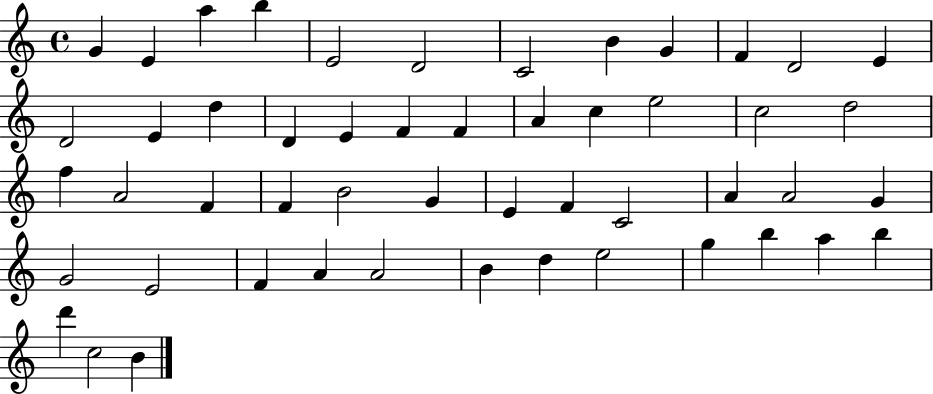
X:1
T:
M:C
L:1/8
K:C
G2 E2 a2 b2 | E4 D4 | C4 B2 G2 | F2 D4 E2 |
D4 E2 d2 | D2 E2 F2 F2 | A2 c2 e4 | c4 d4 |
f2 A4 F2 | F2 B4 G2 | E2 F2 C4 | A2 A4 G2 |
G4 E4 | F2 A2 A4 | B2 d2 e4 | g2 b2 a2 b2 |
d'2 c4 B2 |]